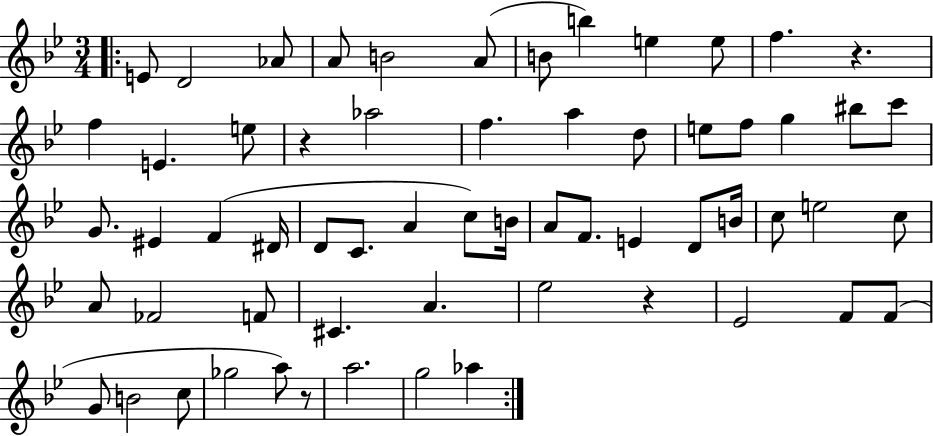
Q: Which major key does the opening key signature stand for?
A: Bb major